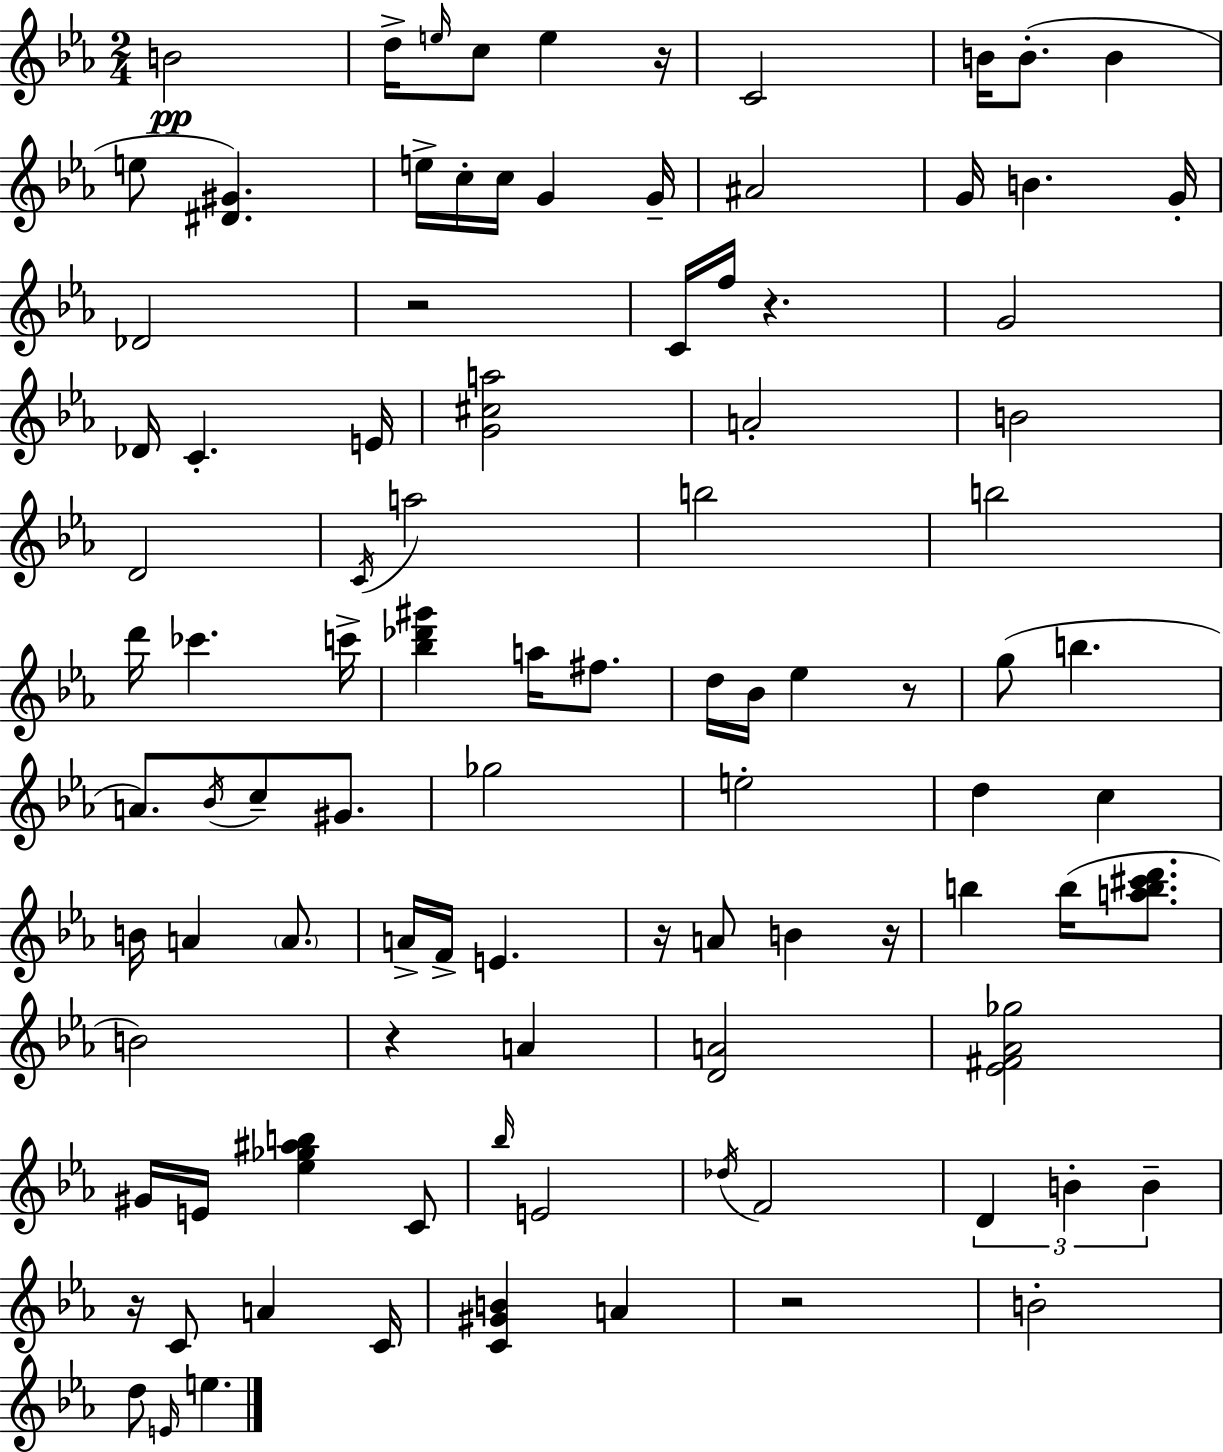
X:1
T:
M:2/4
L:1/8
K:Eb
!pp!=B4 | !accent!d/2 {=e/2} c =e2 z/2 | C4 | =B/2 (.=B3/2 =B2 |
=e [^D^G]3) | !accent!=e/2 .c/2 c/2 G2 !tenuto!G/2 | ^A4 | G/2 =B3 .G/2 |
_D4 | z4 | C/2 f/2 z3 | G4 |
_D/2 .C3 =E/2 | [G^c=a]4 | .=A4 | =B4 |
D4 | {/C/2} =a4 | =b4 | =b4 |
d'/2 _c'3 !accent!=c'/2 | [b_d'^g']2 =a/2 ^f3/2 | d/2 B/2 e2 z | (g =b3 |
=A3/2) {/B/2} !tenuto!c ^G3/2 | _g4 | .=e4 | d2 c2 |
=B/2 =A2 =A3/2 | !accent!=A/2 !accent!F/2 =E3 | z/2 =A =B2 z/2 | =b2 (=b/2 [=a=b^c'd']3/2 |
=B4) | z2 =A2 | [D=A]4 | [E^FA_g]4 |
^G/2 =E/2 [_e_g^a=b]2 C | {b/2} =E4 | {/_d/2} F4 | (3D2 .=B2 !tenuto!=B2 |
z/2 C =A2 C/2 | [C^G=B]2 =A2 | z4 | .=B4 |
d {=E/2} =e3 |]